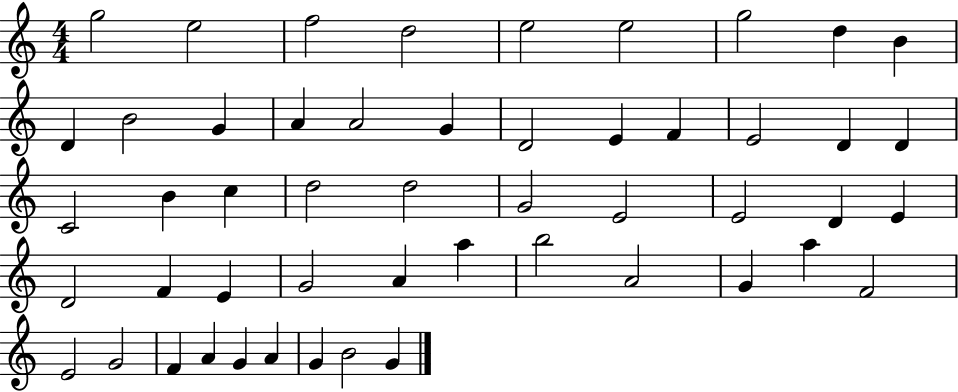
{
  \clef treble
  \numericTimeSignature
  \time 4/4
  \key c \major
  g''2 e''2 | f''2 d''2 | e''2 e''2 | g''2 d''4 b'4 | \break d'4 b'2 g'4 | a'4 a'2 g'4 | d'2 e'4 f'4 | e'2 d'4 d'4 | \break c'2 b'4 c''4 | d''2 d''2 | g'2 e'2 | e'2 d'4 e'4 | \break d'2 f'4 e'4 | g'2 a'4 a''4 | b''2 a'2 | g'4 a''4 f'2 | \break e'2 g'2 | f'4 a'4 g'4 a'4 | g'4 b'2 g'4 | \bar "|."
}